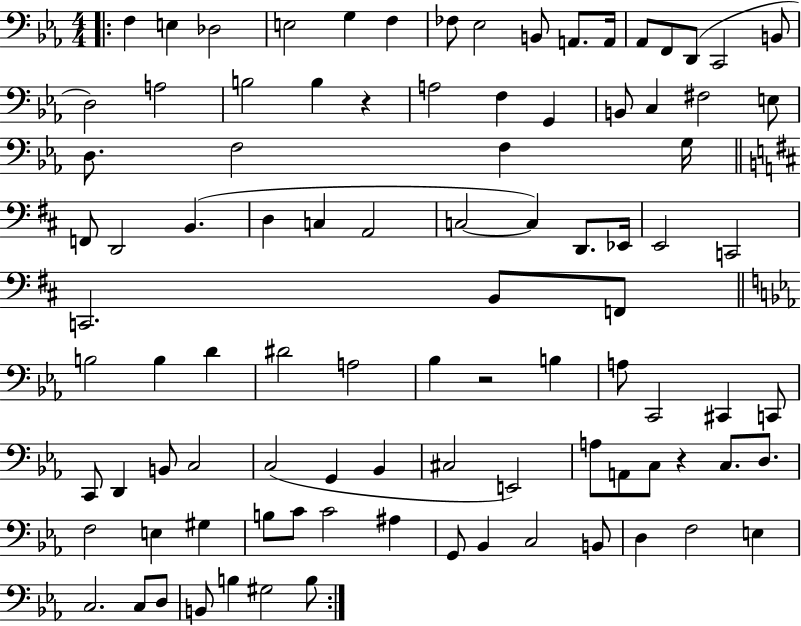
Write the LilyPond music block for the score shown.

{
  \clef bass
  \numericTimeSignature
  \time 4/4
  \key ees \major
  \repeat volta 2 { \bar ".|:" f4 e4 des2 | e2 g4 f4 | fes8 ees2 b,8 a,8. a,16 | aes,8 f,8 d,8( c,2 b,8 | \break d2) a2 | b2 b4 r4 | a2 f4 g,4 | b,8 c4 fis2 e8 | \break d8. f2 f4 g16 | \bar "||" \break \key d \major f,8 d,2 b,4.( | d4 c4 a,2 | c2~ c4) d,8. ees,16 | e,2 c,2 | \break c,2. b,8 f,8 | \bar "||" \break \key ees \major b2 b4 d'4 | dis'2 a2 | bes4 r2 b4 | a8 c,2 cis,4 c,8 | \break c,8 d,4 b,8 c2 | c2( g,4 bes,4 | cis2 e,2) | a8 a,8 c8 r4 c8. d8. | \break f2 e4 gis4 | b8 c'8 c'2 ais4 | g,8 bes,4 c2 b,8 | d4 f2 e4 | \break c2. c8 d8 | b,8 b4 gis2 b8 | }
}